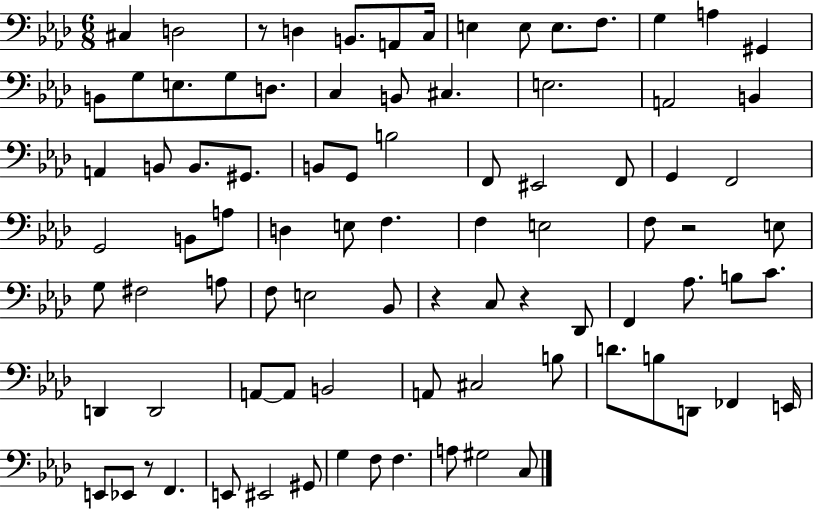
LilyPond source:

{
  \clef bass
  \numericTimeSignature
  \time 6/8
  \key aes \major
  cis4 d2 | r8 d4 b,8. a,8 c16 | e4 e8 e8. f8. | g4 a4 gis,4 | \break b,8 g8 e8. g8 d8. | c4 b,8 cis4. | e2. | a,2 b,4 | \break a,4 b,8 b,8. gis,8. | b,8 g,8 b2 | f,8 eis,2 f,8 | g,4 f,2 | \break g,2 b,8 a8 | d4 e8 f4. | f4 e2 | f8 r2 e8 | \break g8 fis2 a8 | f8 e2 bes,8 | r4 c8 r4 des,8 | f,4 aes8. b8 c'8. | \break d,4 d,2 | a,8~ a,8 b,2 | a,8 cis2 b8 | d'8. b8 d,8 fes,4 e,16 | \break e,8 ees,8 r8 f,4. | e,8 eis,2 gis,8 | g4 f8 f4. | a8 gis2 c8 | \break \bar "|."
}